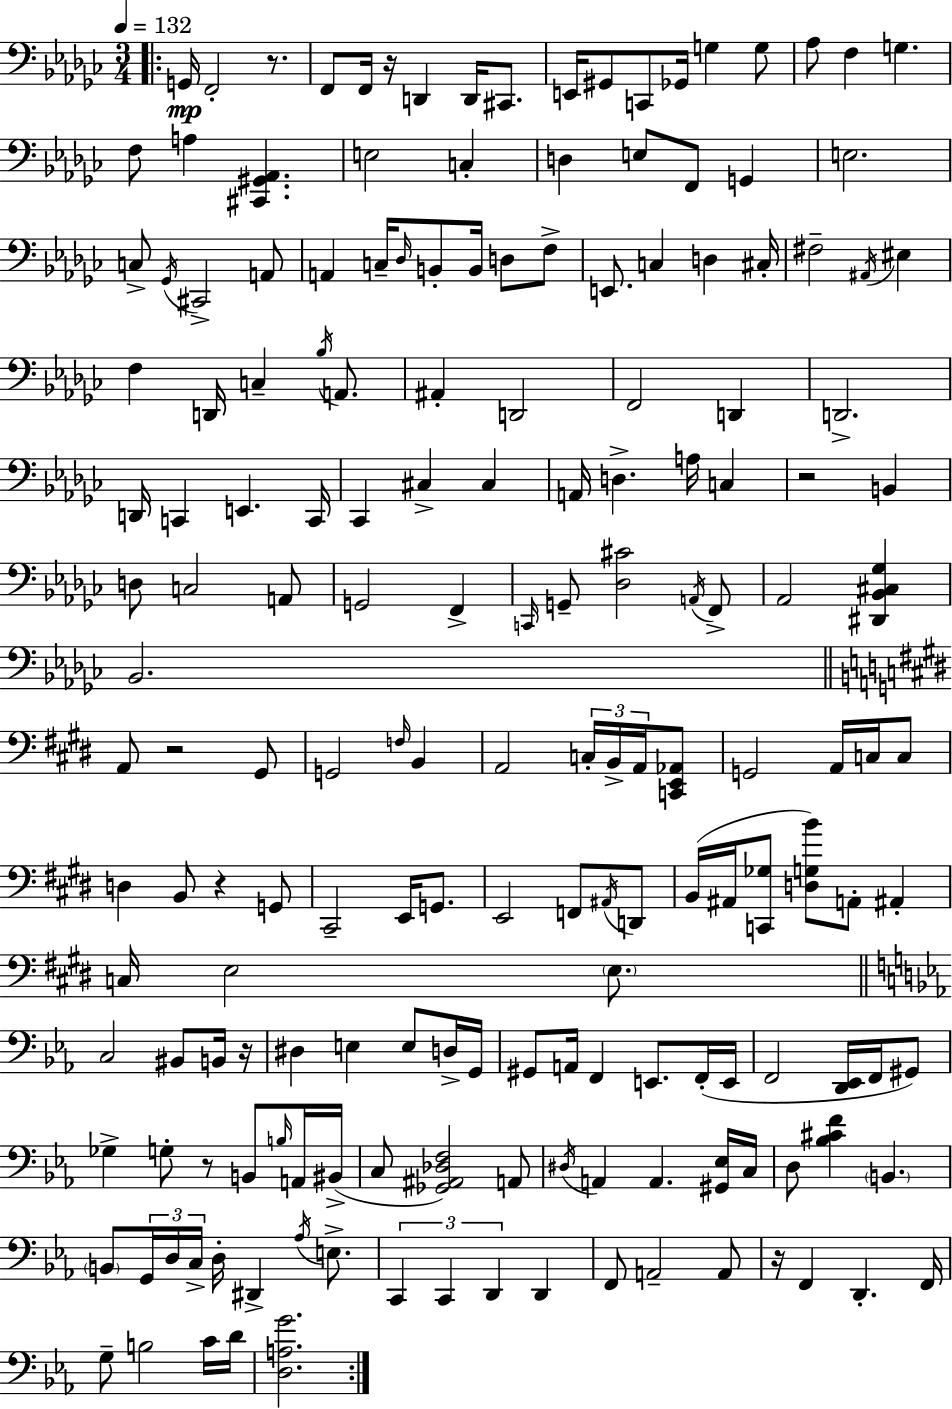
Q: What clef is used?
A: bass